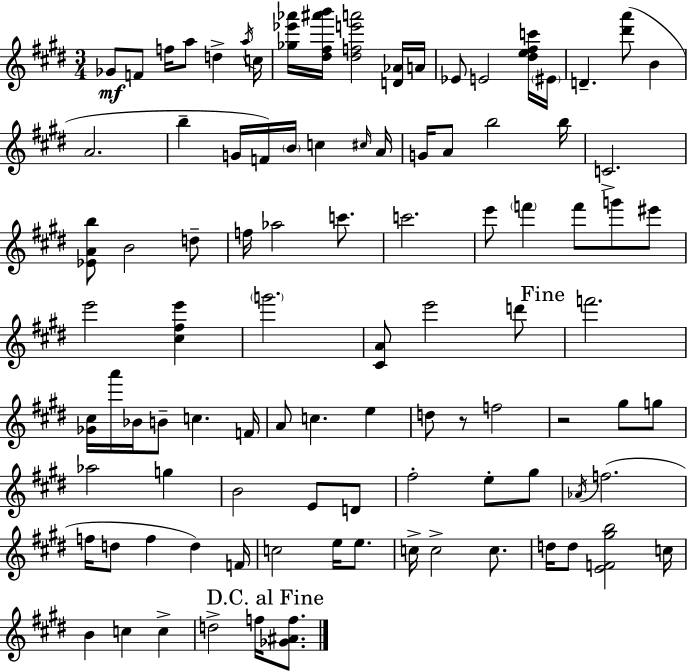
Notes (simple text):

Gb4/e F4/e F5/s A5/e D5/q {A5/s} C5/s [Gb5,Eb6,Ab6]/s [D#5,F#5,A#6,B6]/s [D#5,F5,E6,A6]/h [D4,Ab4]/s A4/s Eb4/e E4/h [D#5,E5,F#5,C6]/s E#4/s D4/q. [D#6,A6]/e B4/q A4/h. B5/q G4/s F4/s B4/s C5/q {C#5/s} A4/s G4/s A4/e B5/h B5/s C4/h. [Eb4,A4,B5]/e B4/h D5/e F5/s Ab5/h C6/e. C6/h. E6/e F6/q F6/e G6/e E#6/e E6/h [C#5,F#5,E6]/q G6/h. [C#4,A4]/e E6/h D6/e F6/h. [Gb4,C#5]/s A6/s Bb4/s B4/e C5/q. F4/s A4/e C5/q. E5/q D5/e R/e F5/h R/h G#5/e G5/e Ab5/h G5/q B4/h E4/e D4/e F#5/h E5/e G#5/e {Ab4/s} F5/h. F5/s D5/e F5/q D5/q F4/s C5/h E5/s E5/e. C5/s C5/h C5/e. D5/s D5/e [E4,F4,G#5,B5]/h C5/s B4/q C5/q C5/q D5/h F5/s [Gb4,A#4,F5]/e.